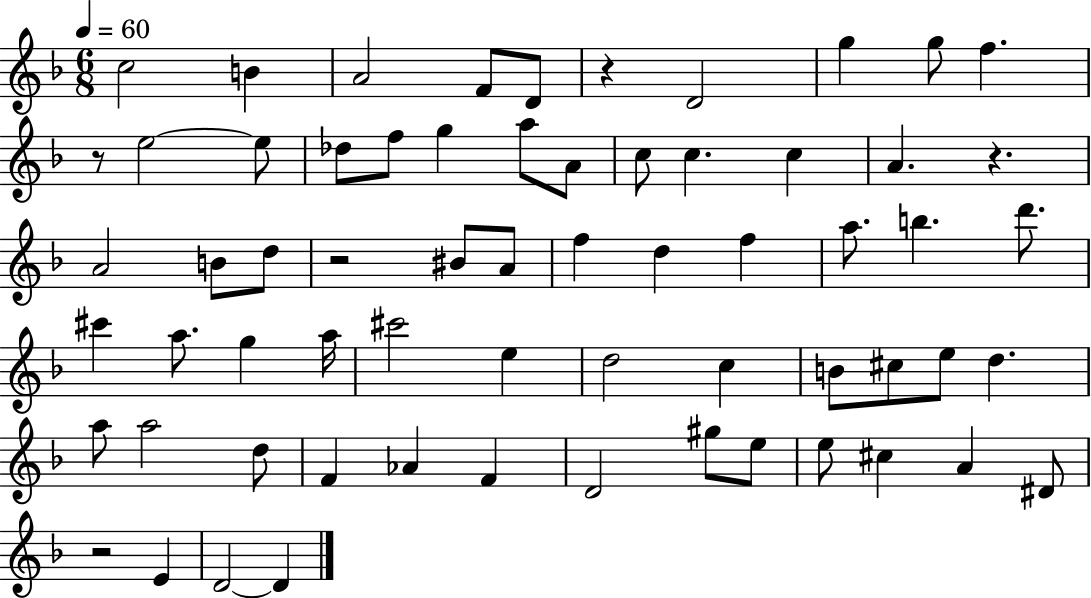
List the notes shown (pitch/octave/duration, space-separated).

C5/h B4/q A4/h F4/e D4/e R/q D4/h G5/q G5/e F5/q. R/e E5/h E5/e Db5/e F5/e G5/q A5/e A4/e C5/e C5/q. C5/q A4/q. R/q. A4/h B4/e D5/e R/h B#4/e A4/e F5/q D5/q F5/q A5/e. B5/q. D6/e. C#6/q A5/e. G5/q A5/s C#6/h E5/q D5/h C5/q B4/e C#5/e E5/e D5/q. A5/e A5/h D5/e F4/q Ab4/q F4/q D4/h G#5/e E5/e E5/e C#5/q A4/q D#4/e R/h E4/q D4/h D4/q